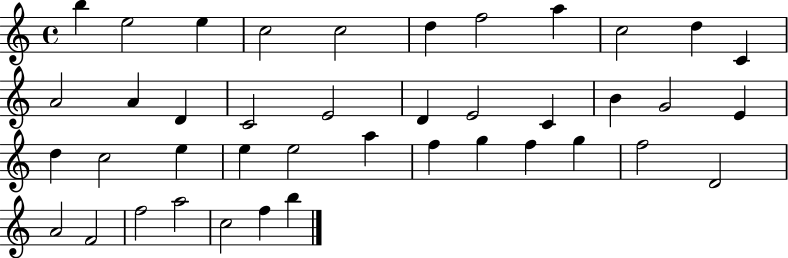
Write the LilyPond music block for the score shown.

{
  \clef treble
  \time 4/4
  \defaultTimeSignature
  \key c \major
  b''4 e''2 e''4 | c''2 c''2 | d''4 f''2 a''4 | c''2 d''4 c'4 | \break a'2 a'4 d'4 | c'2 e'2 | d'4 e'2 c'4 | b'4 g'2 e'4 | \break d''4 c''2 e''4 | e''4 e''2 a''4 | f''4 g''4 f''4 g''4 | f''2 d'2 | \break a'2 f'2 | f''2 a''2 | c''2 f''4 b''4 | \bar "|."
}